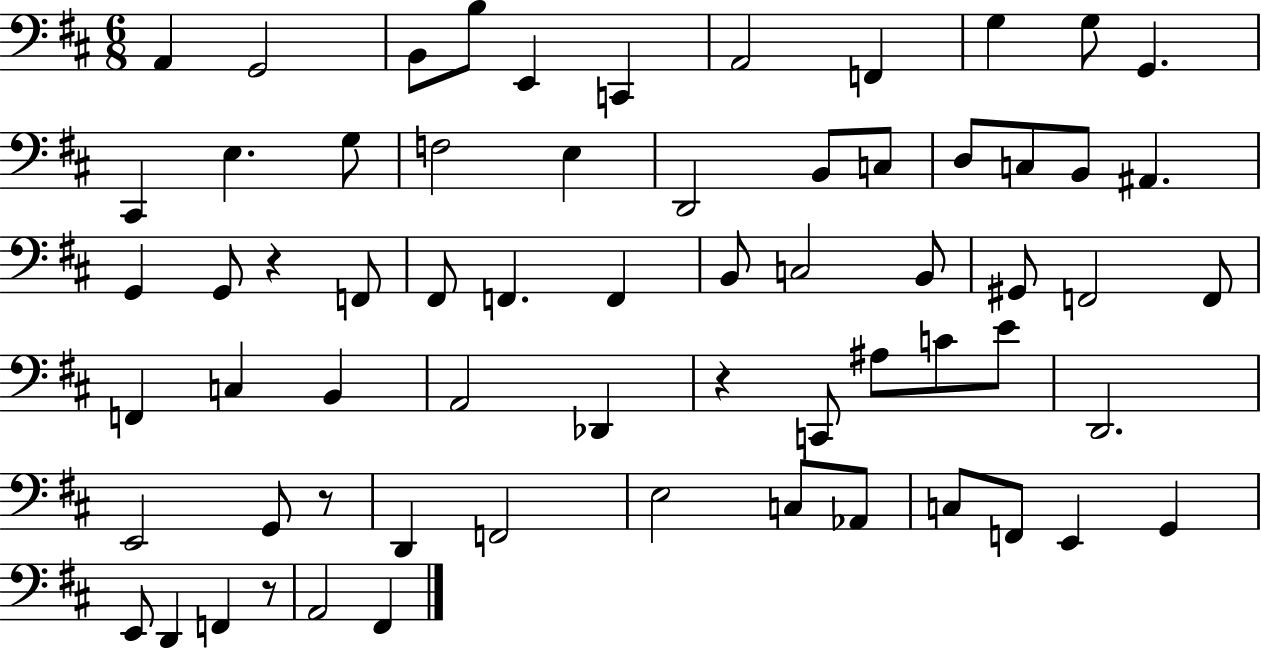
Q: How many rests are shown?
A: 4